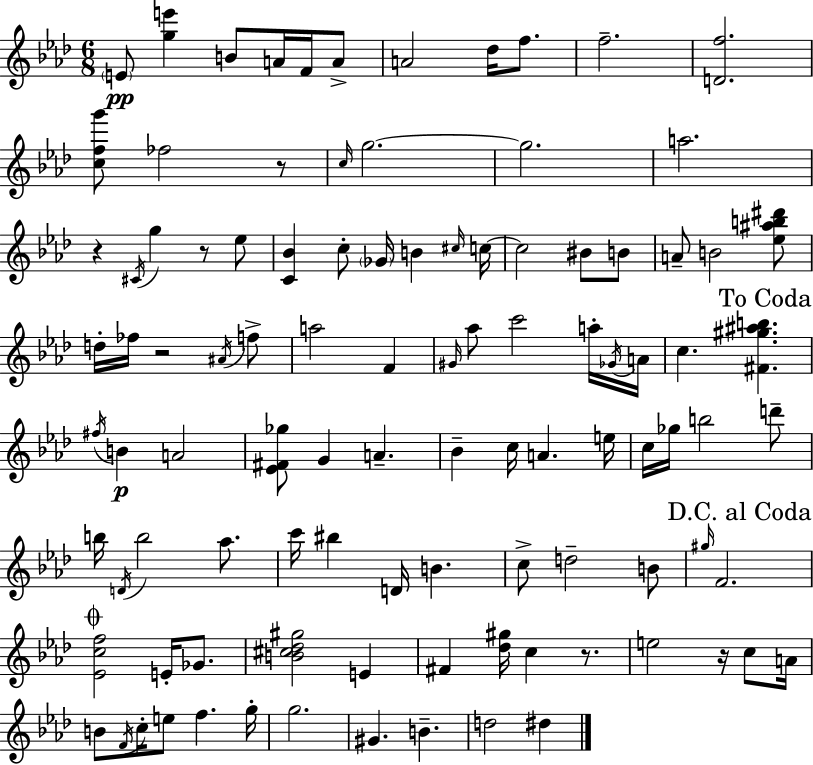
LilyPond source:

{
  \clef treble
  \numericTimeSignature
  \time 6/8
  \key aes \major
  \parenthesize e'8\pp <g'' e'''>4 b'8 a'16 f'16 a'8-> | a'2 des''16 f''8. | f''2.-- | <d' f''>2. | \break <c'' f'' g'''>8 fes''2 r8 | \grace { c''16 } g''2.~ | g''2. | a''2. | \break r4 \acciaccatura { cis'16 } g''4 r8 ees''8 | <c' bes'>4 c''8-. \parenthesize ges'16 b'4 \grace { cis''16 } c''16~ | c''2 bis'8 b'8 | a'8-- b'2 <ees'' ais'' b'' dis'''>8 | \break d''16-. fes''16 r2 \acciaccatura { ais'16 } f''8-> | a''2 f'4 | \grace { gis'16 } aes''8 c'''2 a''16-. \acciaccatura { ges'16 } a'16 | c''4. <fis' gis'' ais'' b''>4. | \break \once \override Score.RehearsalMark.break-visibility = #begin-of-line-invisible \once \override Score.RehearsalMark.self-alignment-X = #RIGHT \mark "To Coda" \acciaccatura { fis''16 }\p b'4 a'2 | <ees' fis' ges''>8 g'4 a'4.-- | bes'4-- c''16 a'4. e''16 | c''16 ges''16 b''2 d'''8-- | \break b''16 \acciaccatura { d'16 } b''2 aes''8. | c'''16 bis''4 d'16 b'4. | c''8-> d''2-- b'8 | \grace { gis''16 } f'2. | \break \once \override Score.RehearsalMark.break-visibility = #begin-of-line-invisible \once \override Score.RehearsalMark.self-alignment-X = #RIGHT \mark "D.C. al Coda" <>^\markup { \musicglyph "scripts.coda" } <ees' c'' f''>2 e'16-. ges'8. | <b' cis'' des'' gis''>2 e'4 | fis'4 <des'' gis''>16 c''4 r8. | e''2 r16 c''8 a'16 | \break b'8 \acciaccatura { f'16 } c''16-. e''8 f''4. g''16-. | g''2. | gis'4. b'4.-- | d''2 dis''4 | \break \bar "|."
}